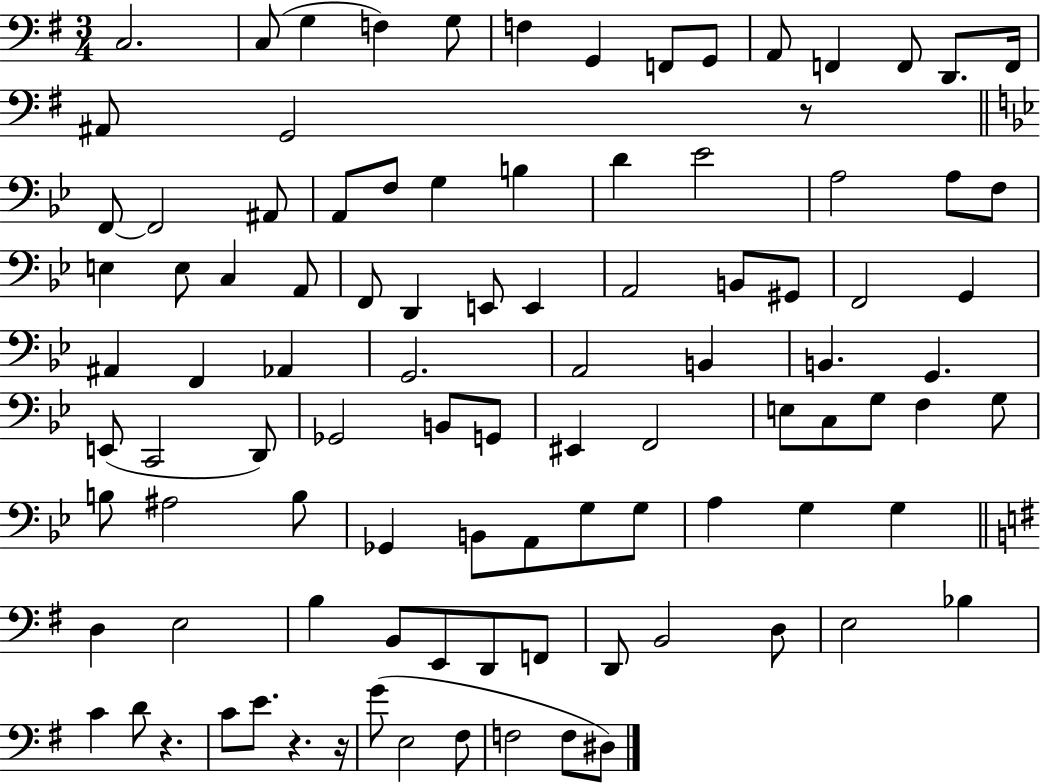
C3/h. C3/e G3/q F3/q G3/e F3/q G2/q F2/e G2/e A2/e F2/q F2/e D2/e. F2/s A#2/e G2/h R/e F2/e F2/h A#2/e A2/e F3/e G3/q B3/q D4/q Eb4/h A3/h A3/e F3/e E3/q E3/e C3/q A2/e F2/e D2/q E2/e E2/q A2/h B2/e G#2/e F2/h G2/q A#2/q F2/q Ab2/q G2/h. A2/h B2/q B2/q. G2/q. E2/e C2/h D2/e Gb2/h B2/e G2/e E#2/q F2/h E3/e C3/e G3/e F3/q G3/e B3/e A#3/h B3/e Gb2/q B2/e A2/e G3/e G3/e A3/q G3/q G3/q D3/q E3/h B3/q B2/e E2/e D2/e F2/e D2/e B2/h D3/e E3/h Bb3/q C4/q D4/e R/q. C4/e E4/e. R/q. R/s G4/e E3/h F#3/e F3/h F3/e D#3/e